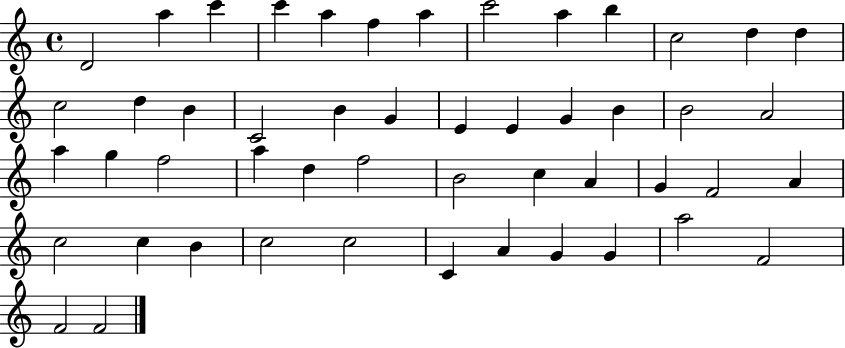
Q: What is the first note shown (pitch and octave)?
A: D4